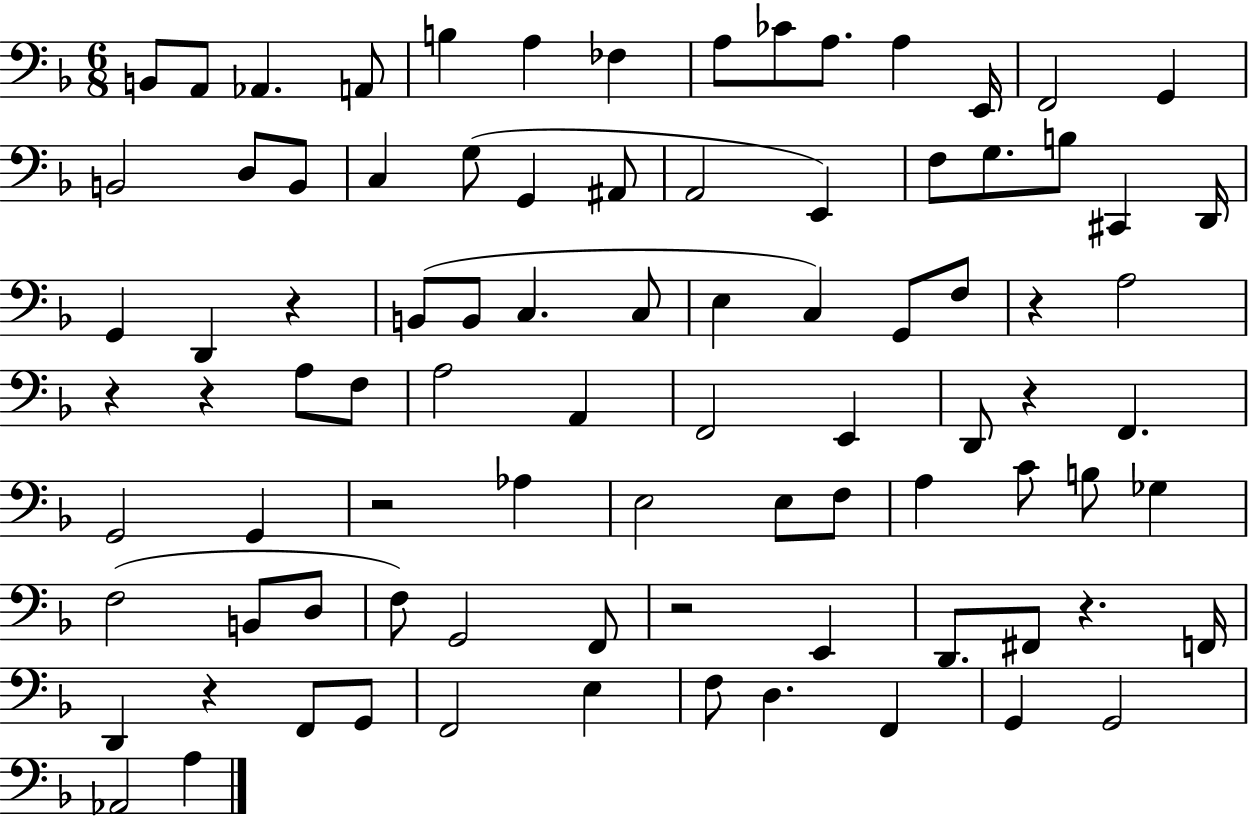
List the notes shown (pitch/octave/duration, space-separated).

B2/e A2/e Ab2/q. A2/e B3/q A3/q Fb3/q A3/e Cb4/e A3/e. A3/q E2/s F2/h G2/q B2/h D3/e B2/e C3/q G3/e G2/q A#2/e A2/h E2/q F3/e G3/e. B3/e C#2/q D2/s G2/q D2/q R/q B2/e B2/e C3/q. C3/e E3/q C3/q G2/e F3/e R/q A3/h R/q R/q A3/e F3/e A3/h A2/q F2/h E2/q D2/e R/q F2/q. G2/h G2/q R/h Ab3/q E3/h E3/e F3/e A3/q C4/e B3/e Gb3/q F3/h B2/e D3/e F3/e G2/h F2/e R/h E2/q D2/e. F#2/e R/q. F2/s D2/q R/q F2/e G2/e F2/h E3/q F3/e D3/q. F2/q G2/q G2/h Ab2/h A3/q